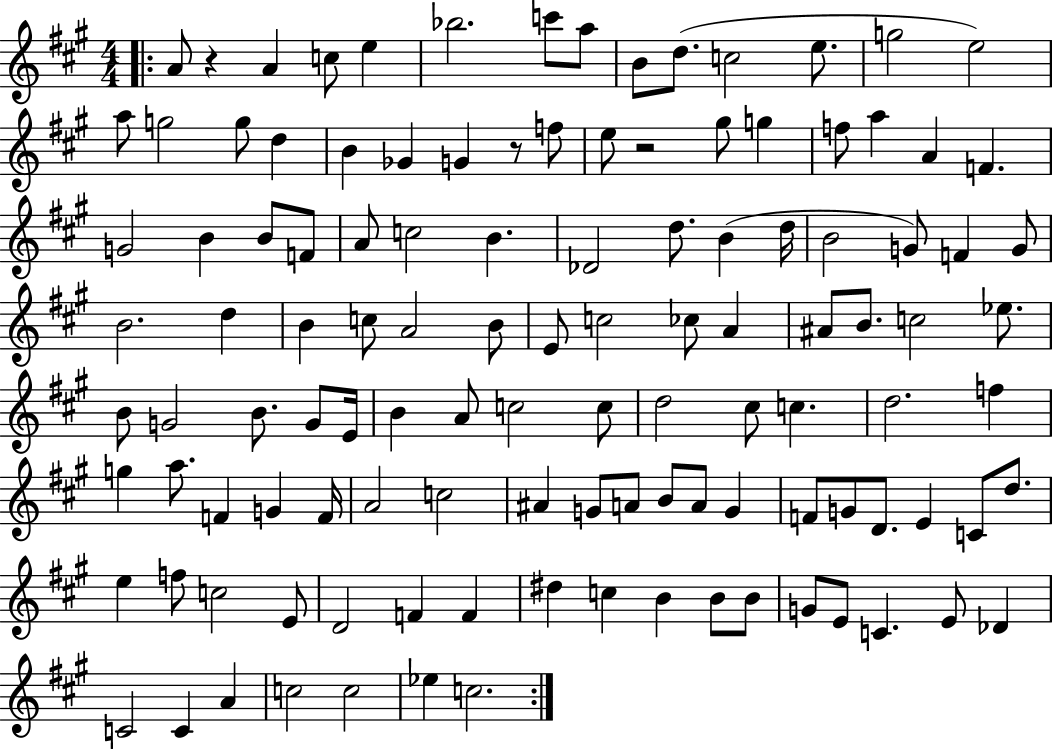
A4/e R/q A4/q C5/e E5/q Bb5/h. C6/e A5/e B4/e D5/e. C5/h E5/e. G5/h E5/h A5/e G5/h G5/e D5/q B4/q Gb4/q G4/q R/e F5/e E5/e R/h G#5/e G5/q F5/e A5/q A4/q F4/q. G4/h B4/q B4/e F4/e A4/e C5/h B4/q. Db4/h D5/e. B4/q D5/s B4/h G4/e F4/q G4/e B4/h. D5/q B4/q C5/e A4/h B4/e E4/e C5/h Cb5/e A4/q A#4/e B4/e. C5/h Eb5/e. B4/e G4/h B4/e. G4/e E4/s B4/q A4/e C5/h C5/e D5/h C#5/e C5/q. D5/h. F5/q G5/q A5/e. F4/q G4/q F4/s A4/h C5/h A#4/q G4/e A4/e B4/e A4/e G4/q F4/e G4/e D4/e. E4/q C4/e D5/e. E5/q F5/e C5/h E4/e D4/h F4/q F4/q D#5/q C5/q B4/q B4/e B4/e G4/e E4/e C4/q. E4/e Db4/q C4/h C4/q A4/q C5/h C5/h Eb5/q C5/h.